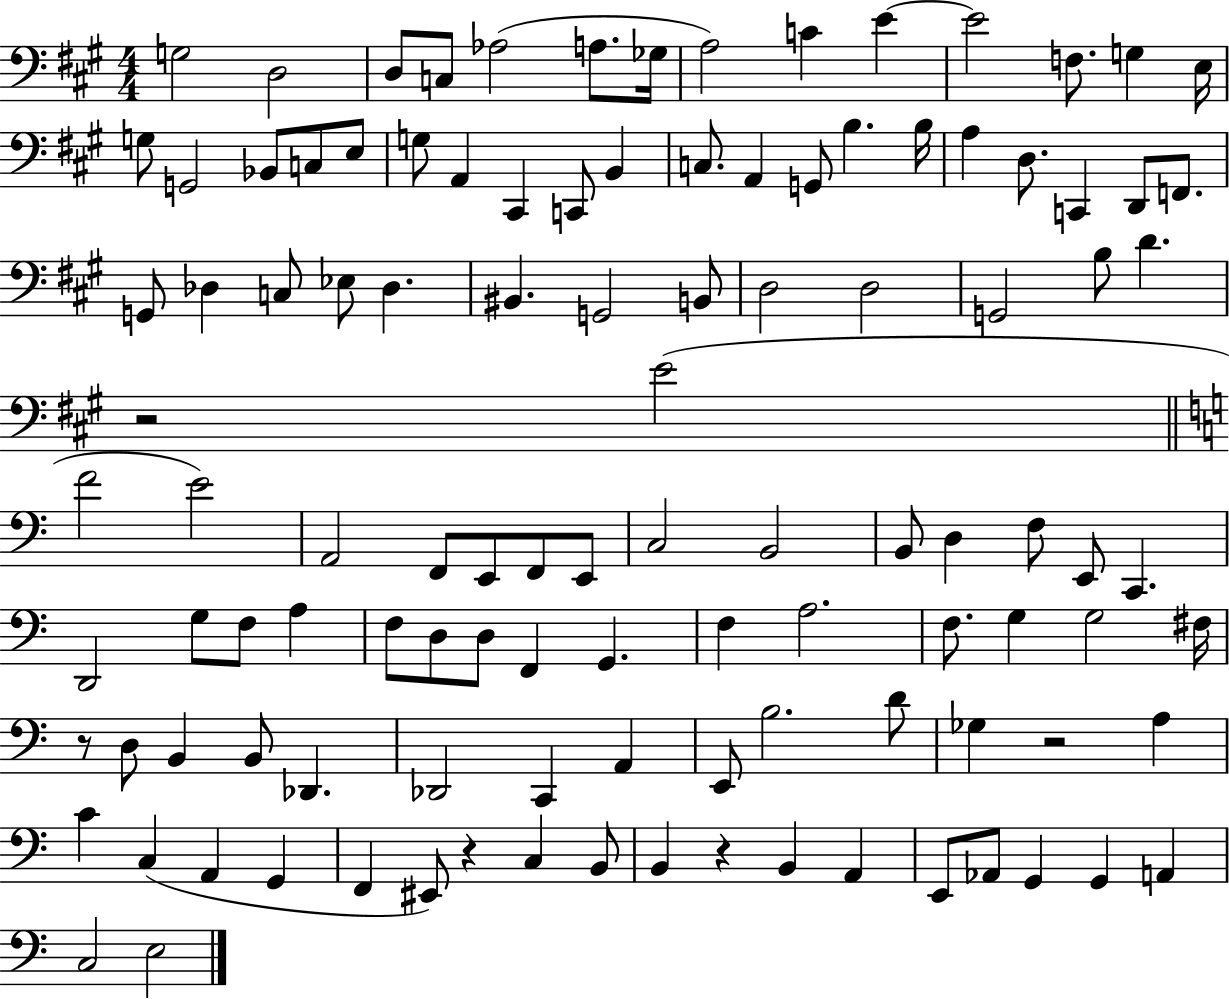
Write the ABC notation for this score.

X:1
T:
M:4/4
L:1/8
K:A clef=bass
=G,4 D,4 | D, =C, (_A,4 =A,3/2 _G,/2 | A,4) =C2 E2- | E4 =F,3/2 =G,2 E,/2 |
=G, =G,,4 _B,, =C, E, | =G, A,,2 C,,2 =C,, B,,2 | =C,3/2 A,,2 =G,, B,3 B,/2 | A,2 D,3/2 =C,,2 D,, =F,,3/2 |
=G,, _D,2 =C, _E, _D,3 | ^B,,3 =G,,4 =B,, | D,4 D,4 | =G,,4 B, D3 |
z4 (E4 ||
K:Am clef=bass
F4 E4) | A,,4 F,, E,, F,, E,, | C,4 B,,4 | B,, D,2 F, E,, C,,3 |
D,,4 G, F, A,2 | F, D, D, F,,2 G,,3 | F,2 A,6 | F,3/2 G,2 G,4 ^F,/2 |
z D, B,,2 B,, _D,,3 | _D,,4 C,,2 A,,2 | E,, B,6 D | _G,2 z4 A,2 |
C2 (C,2 A,,2 G,,2 | F,,2 ^E,,) z2 C,2 B,, | B,,2 z2 B,,2 A,,2 | E,, _A,, G,,2 G,,2 =A,,2 |
C,4 E,4 |]